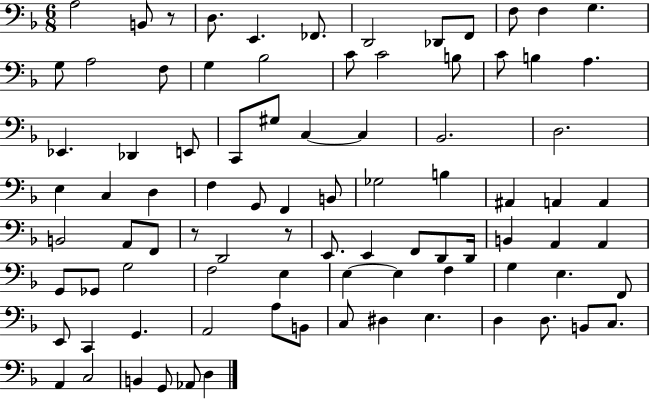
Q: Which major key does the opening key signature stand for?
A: F major